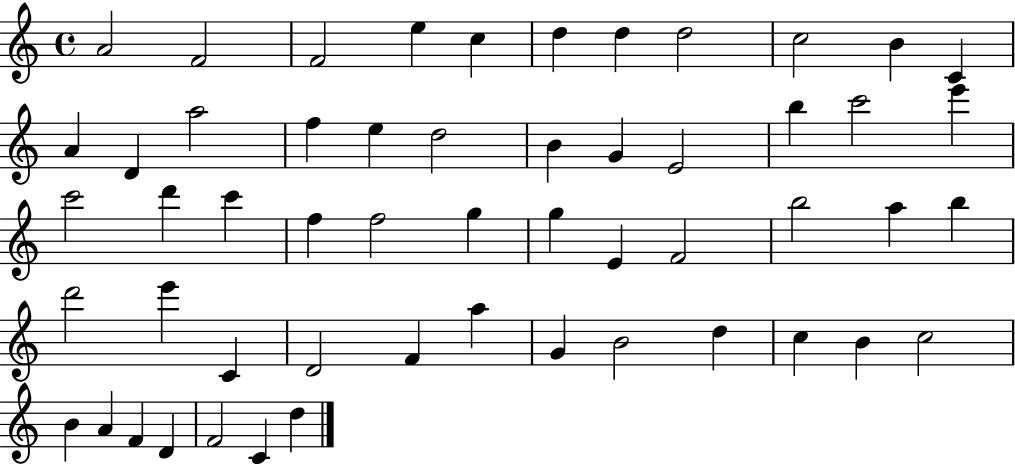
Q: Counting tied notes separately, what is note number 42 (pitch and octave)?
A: G4